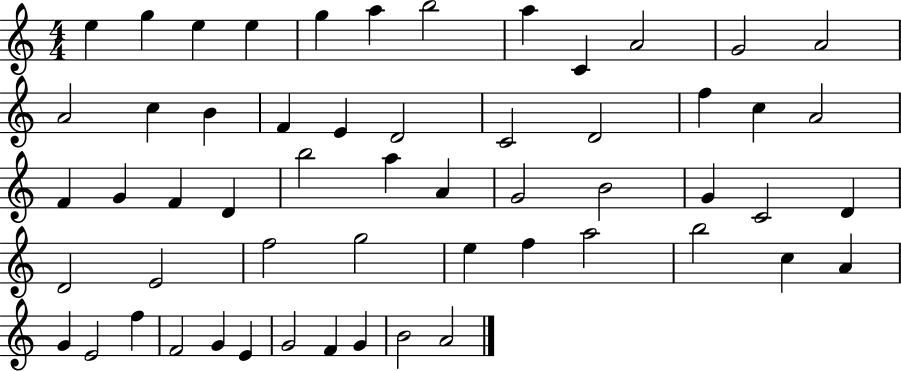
{
  \clef treble
  \numericTimeSignature
  \time 4/4
  \key c \major
  e''4 g''4 e''4 e''4 | g''4 a''4 b''2 | a''4 c'4 a'2 | g'2 a'2 | \break a'2 c''4 b'4 | f'4 e'4 d'2 | c'2 d'2 | f''4 c''4 a'2 | \break f'4 g'4 f'4 d'4 | b''2 a''4 a'4 | g'2 b'2 | g'4 c'2 d'4 | \break d'2 e'2 | f''2 g''2 | e''4 f''4 a''2 | b''2 c''4 a'4 | \break g'4 e'2 f''4 | f'2 g'4 e'4 | g'2 f'4 g'4 | b'2 a'2 | \break \bar "|."
}